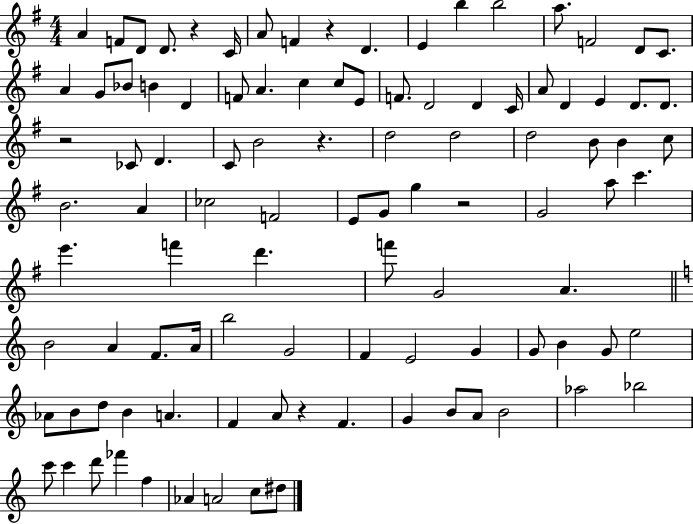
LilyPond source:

{
  \clef treble
  \numericTimeSignature
  \time 4/4
  \key g \major
  a'4 f'8 d'8 d'8. r4 c'16 | a'8 f'4 r4 d'4. | e'4 b''4 b''2 | a''8. f'2 d'8 c'8. | \break a'4 g'8 bes'8 b'4 d'4 | f'8 a'4. c''4 c''8 e'8 | f'8. d'2 d'4 c'16 | a'8 d'4 e'4 d'8. d'8. | \break r2 ces'8 d'4. | c'8 b'2 r4. | d''2 d''2 | d''2 b'8 b'4 c''8 | \break b'2. a'4 | ces''2 f'2 | e'8 g'8 g''4 r2 | g'2 a''8 c'''4. | \break e'''4. f'''4 d'''4. | f'''8 g'2 a'4. | \bar "||" \break \key c \major b'2 a'4 f'8. a'16 | b''2 g'2 | f'4 e'2 g'4 | g'8 b'4 g'8 e''2 | \break aes'8 b'8 d''8 b'4 a'4. | f'4 a'8 r4 f'4. | g'4 b'8 a'8 b'2 | aes''2 bes''2 | \break c'''8 c'''4 d'''8 fes'''4 f''4 | aes'4 a'2 c''8 dis''8 | \bar "|."
}